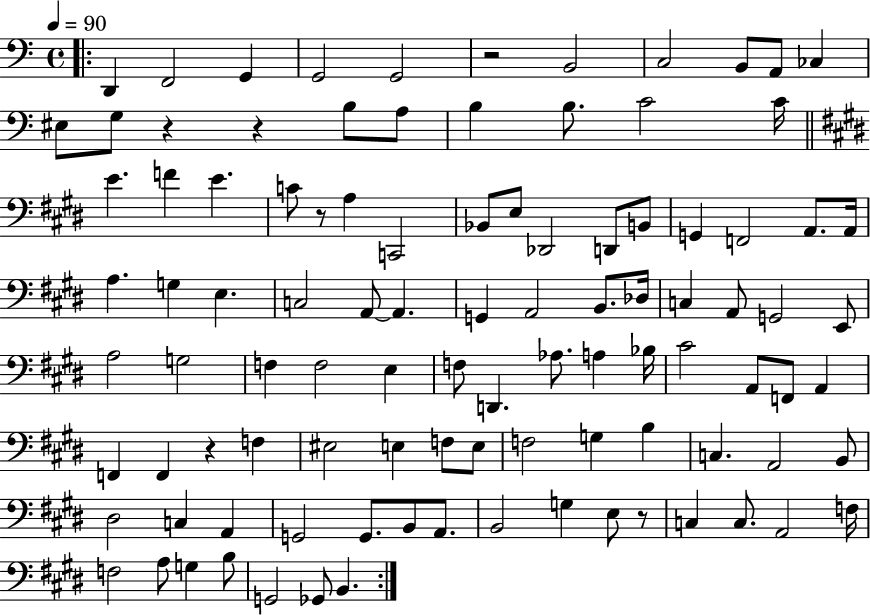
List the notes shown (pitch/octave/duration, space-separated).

D2/q F2/h G2/q G2/h G2/h R/h B2/h C3/h B2/e A2/e Cb3/q E#3/e G3/e R/q R/q B3/e A3/e B3/q B3/e. C4/h C4/s E4/q. F4/q E4/q. C4/e R/e A3/q C2/h Bb2/e E3/e Db2/h D2/e B2/e G2/q F2/h A2/e. A2/s A3/q. G3/q E3/q. C3/h A2/e A2/q. G2/q A2/h B2/e. Db3/s C3/q A2/e G2/h E2/e A3/h G3/h F3/q F3/h E3/q F3/e D2/q. Ab3/e. A3/q Bb3/s C#4/h A2/e F2/e A2/q F2/q F2/q R/q F3/q E#3/h E3/q F3/e E3/e F3/h G3/q B3/q C3/q. A2/h B2/e D#3/h C3/q A2/q G2/h G2/e. B2/e A2/e. B2/h G3/q E3/e R/e C3/q C3/e. A2/h F3/s F3/h A3/e G3/q B3/e G2/h Gb2/e B2/q.